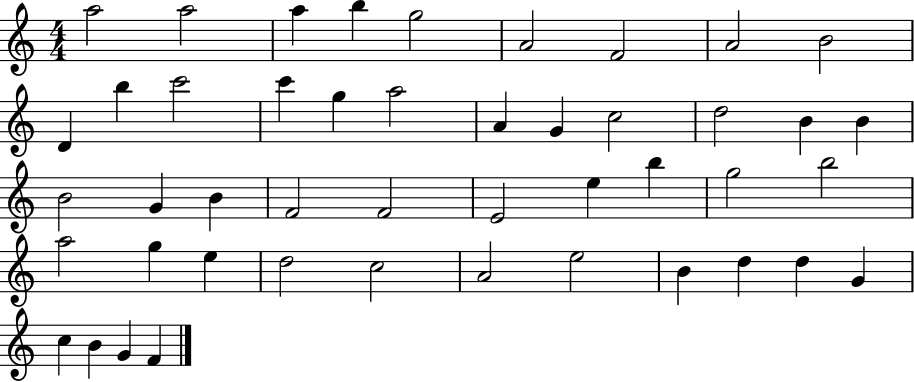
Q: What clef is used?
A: treble